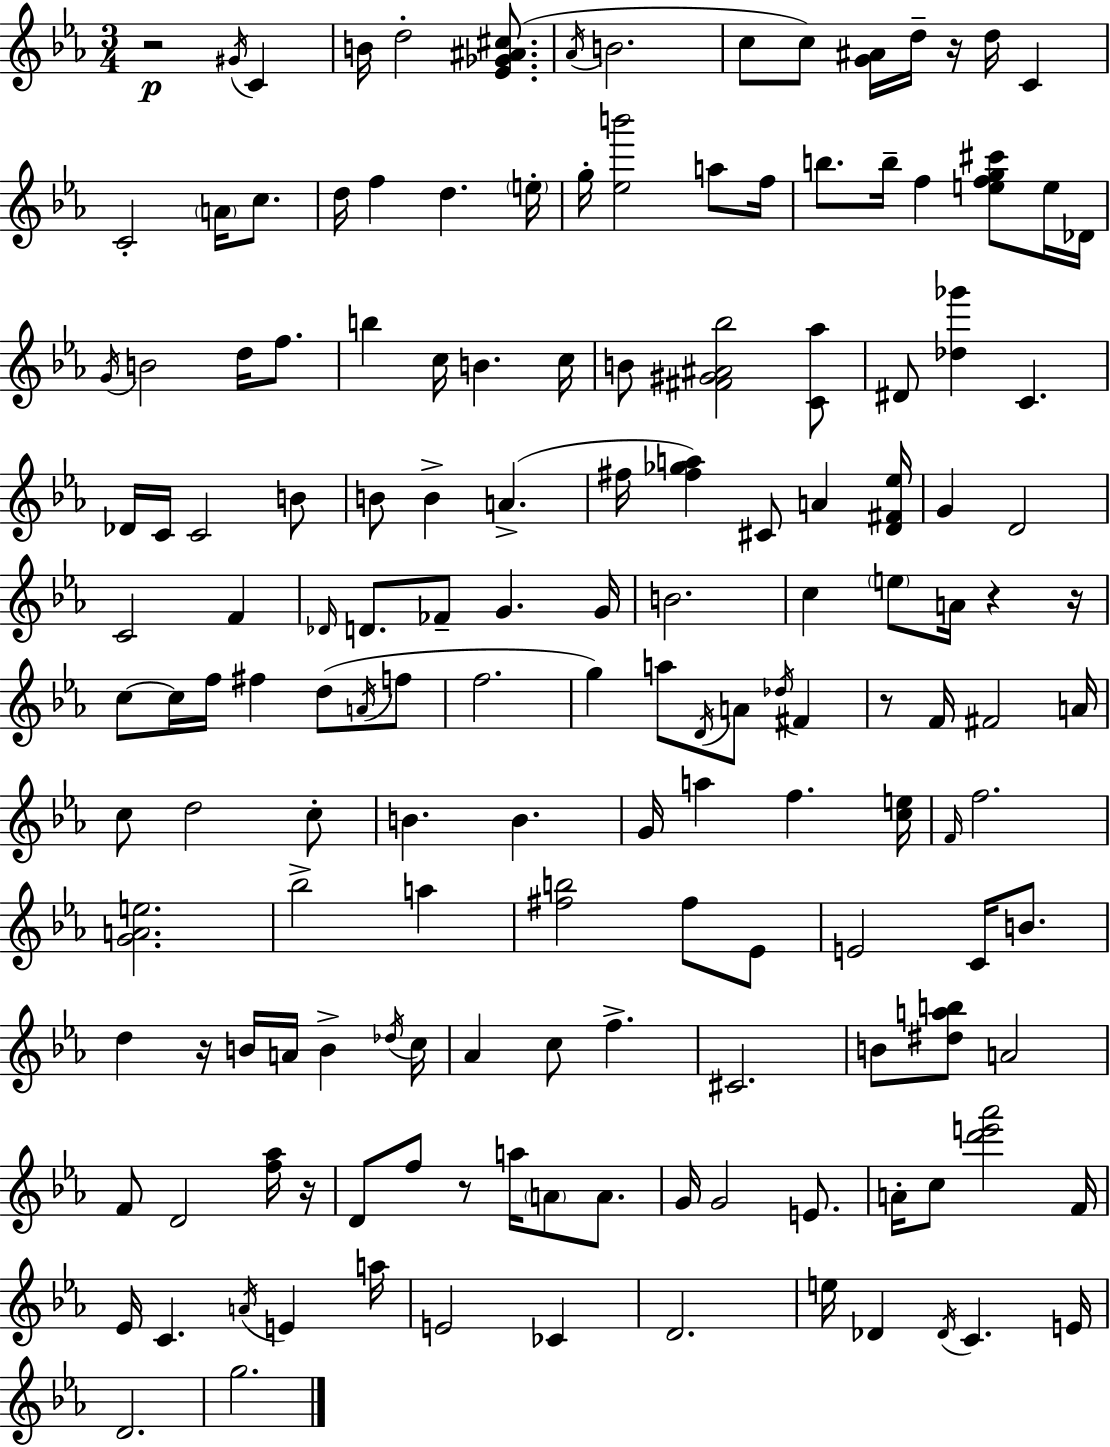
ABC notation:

X:1
T:
M:3/4
L:1/8
K:Cm
!p!z4 {/^G/2} C2 | =B/2 .d4 ([E_G^A^c]3/2 | {/A/2} =B6 | c c) [G^A]/2 !tenuto!d/2 z/2 d/2 C2 |
.C4 =A/2 c3/2 | d/2 f2 d3 .=e/2 | .g/2 [e=b']4 =a f/2 | =b3/2 !tenuto!=b/2 f2 [=efg^c'] =e/2 _D/2 |
{/G/2} =B4 d/2 f3/2 | =b2 c/2 =B3 c/2 | =B [^F^G^A_b]4 [C_a] | ^D [_d_g']2 C3 |
_D/2 C/2 C4 =B | =B !accent!=B2 (!accent!=A3 | ^f/2 [^f_g=a]2) ^C =A2 [D^Fe]/2 | G2 D4 |
C4 F2 | {_D/2} =D3/2 !tenuto!_F G3 G/2 | =B6 | c2 =e =A/2 z2 z/2 |
c- c/2 f/2 ^f2 (d {/=A/2} =f | f6 | g2) =a {/D/2} =A {/_d/2} ^F2 | z F/2 ^F4 =A/2 |
c d4 .c | =B3 =B3 | G/2 =a2 f3 [c=e]/2 | {F/2} f6 |
[G=A=e]6 | !accent!b4 =a2 | [^f=b]4 ^f E | =E4 C/2 =B3/2 |
d2 z/2 =B/2 =A/2 !accent!=B2 {/_d/2} c/2 | A2 c !accent!f3 | ^C6 | =B [^d=a=b] =A4 |
F D4 [fa]/2 z/2 | D f z =a/2 =A =A3/2 | G/2 G4 =E3/2 | .=A/2 c [d'=e'_a']4 F/2 |
E/2 C3 {/=A/2} =E2 =a/2 | =E4 _C2 | D6 | =e/2 _D2 {/_D/2} C3 =E/2 |
D6 | g6 |]